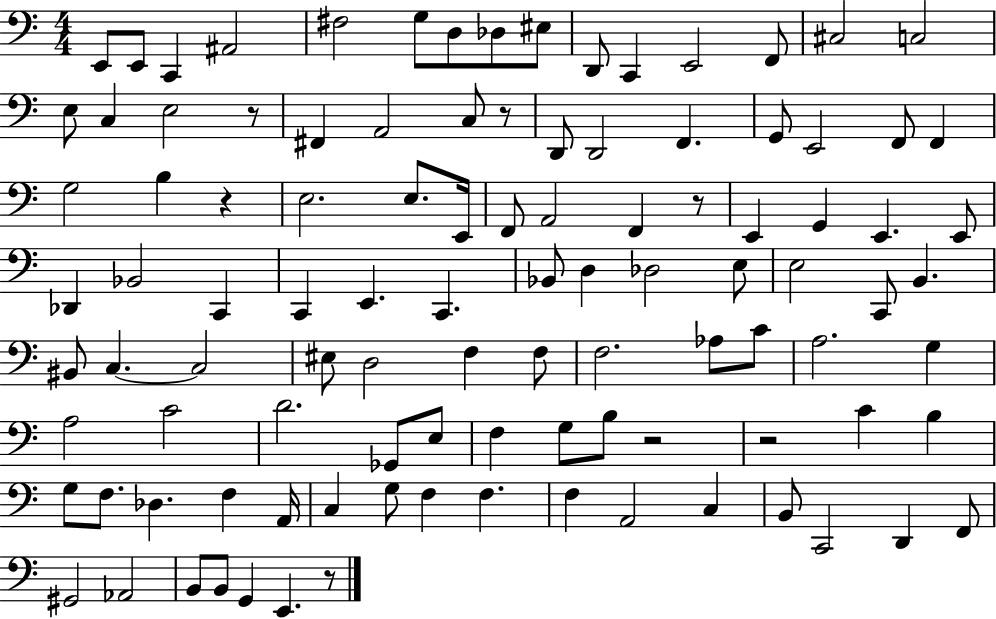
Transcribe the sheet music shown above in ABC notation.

X:1
T:
M:4/4
L:1/8
K:C clef=bass
E,, E,, C,,2 ^A,,4 | ^F,4 G, D, _D, ^E, | D,, C,,2 E,,4 F,, | ^C,4 =C,4 |
E, C,2 E,4 z | ^F,,2 A,,4 C, z | D,, D,,4 F,,3 | G,, E,,4 F,, F,,2 |
G,4 B,2 z2 | E,6 E,3/2 E,,/2 | F,, A,,4 F,,2 z | E,,2 G,,2 E,,3 E,, |
_D,,2 _B,,4 C,,2 | C,,2 E,,3 C,,3 | _B,, D,2 _D,4 E, | E,4 C,, B,,3 |
^B,, C,3- C,4 | ^E, D,4 F,2 F, | F,6 _A, C | A,6 G,2 |
A,4 C4 | D6 _G,, E, | F,2 G, B, z4 | z4 C2 B,2 |
G, F,3/2 _D,3 F,2 A,,/2 | C,2 G, F,2 F,3 | F,2 A,,4 C,2 | B,, C,,4 D,,2 F,, |
^G,,4 _A,,4 | B,, B,, G,,2 E,,3 z |]